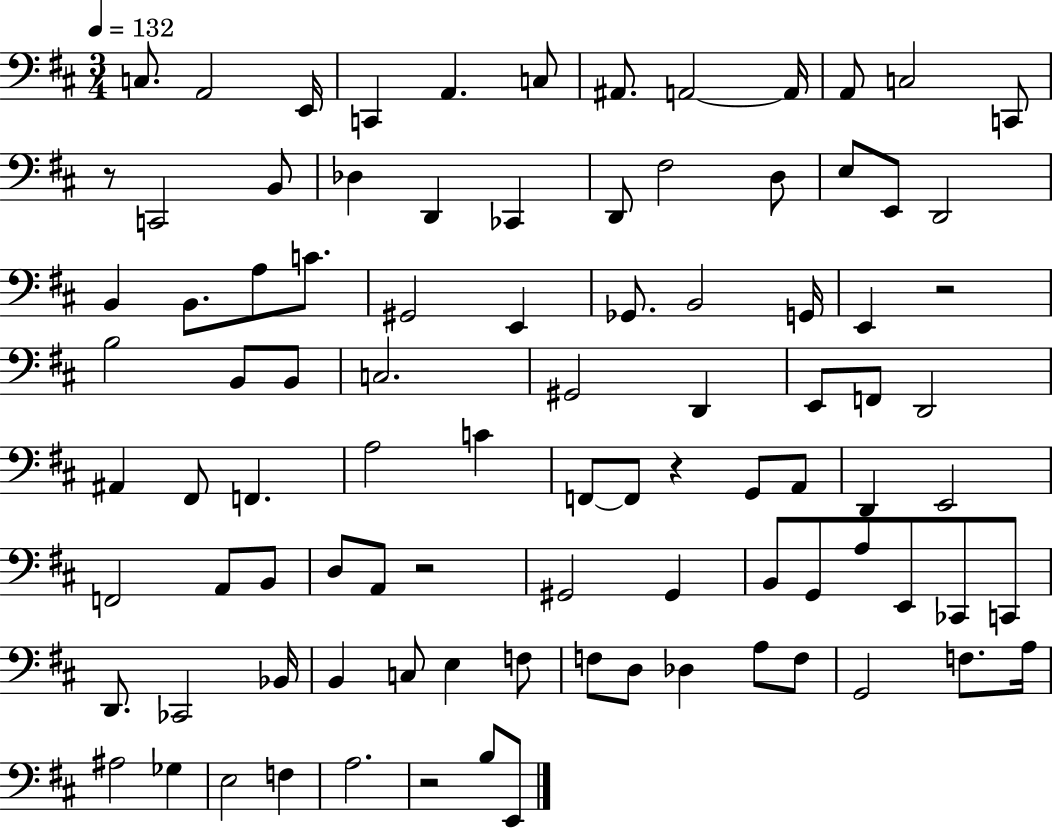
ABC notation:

X:1
T:
M:3/4
L:1/8
Q:1/4=132
K:D clef=bass
=C,3/2 A,,4 E,,/2 | =C,,2 A,,3 =C, | ^A,,3/2 =A,,4- =A,,/2 | A,, =C,4 =C,, |
z =C,,4 B,, | _D,2 =D,,2 _C,,2 | D,, F,4 D, | E, E,, D,,4 |
B,,2 B,,3/2 A, =C3/2 | ^G,,4 E,,2 | _G,,3/2 B,,4 =G,,/2 | E,,2 z4 |
B,4 B,, B,, | =C,6 | ^G,,4 D,,2 | E,, =F,, D,,4 |
^A,,2 F,, =F,,3 | A,4 =C2 | =F,,- =F,, z2 G,, A,, | D,,2 E,,4 |
=F,,4 A,, B,, | D, A,, z4 | ^G,,4 ^G,,2 | B,, G,, A, E,, _C,, =C,, |
D,,3/2 _C,,4 _B,,/2 | B,,2 =C, E,2 =F, | =F, D, _D,2 A, =F, | G,,4 =F,3/2 A,/2 |
^A,4 _G,2 | E,4 =F,2 | A,6 | z4 B, E,, |]